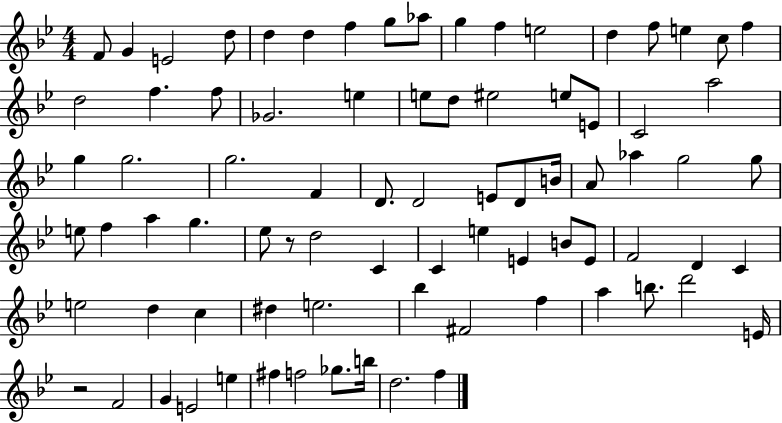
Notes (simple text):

F4/e G4/q E4/h D5/e D5/q D5/q F5/q G5/e Ab5/e G5/q F5/q E5/h D5/q F5/e E5/q C5/e F5/q D5/h F5/q. F5/e Gb4/h. E5/q E5/e D5/e E#5/h E5/e E4/e C4/h A5/h G5/q G5/h. G5/h. F4/q D4/e. D4/h E4/e D4/e B4/s A4/e Ab5/q G5/h G5/e E5/e F5/q A5/q G5/q. Eb5/e R/e D5/h C4/q C4/q E5/q E4/q B4/e E4/e F4/h D4/q C4/q E5/h D5/q C5/q D#5/q E5/h. Bb5/q F#4/h F5/q A5/q B5/e. D6/h E4/s R/h F4/h G4/q E4/h E5/q F#5/q F5/h Gb5/e. B5/s D5/h. F5/q